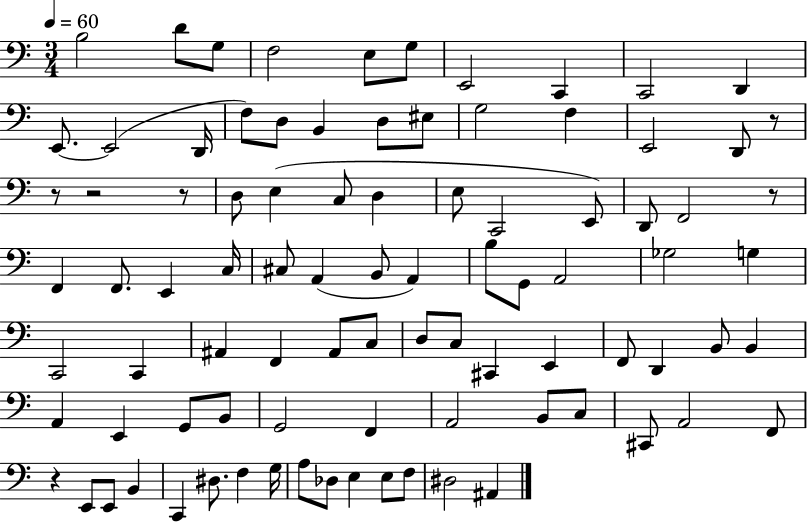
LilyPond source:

{
  \clef bass
  \numericTimeSignature
  \time 3/4
  \key c \major
  \tempo 4 = 60
  b2 d'8 g8 | f2 e8 g8 | e,2 c,4 | c,2 d,4 | \break e,8.~ e,2( d,16 | f8) d8 b,4 d8 eis8 | g2 f4 | e,2 d,8 r8 | \break r8 r2 r8 | d8 e4( c8 d4 | e8 c,2 e,8) | d,8 f,2 r8 | \break f,4 f,8. e,4 c16 | cis8 a,4( b,8 a,4) | b8 g,8 a,2 | ges2 g4 | \break c,2 c,4 | ais,4 f,4 ais,8 c8 | d8 c8 cis,4 e,4 | f,8 d,4 b,8 b,4 | \break a,4 e,4 g,8 b,8 | g,2 f,4 | a,2 b,8 c8 | cis,8 a,2 f,8 | \break r4 e,8 e,8 b,4 | c,4 dis8. f4 g16 | a8 des8 e4 e8 f8 | dis2 ais,4 | \break \bar "|."
}